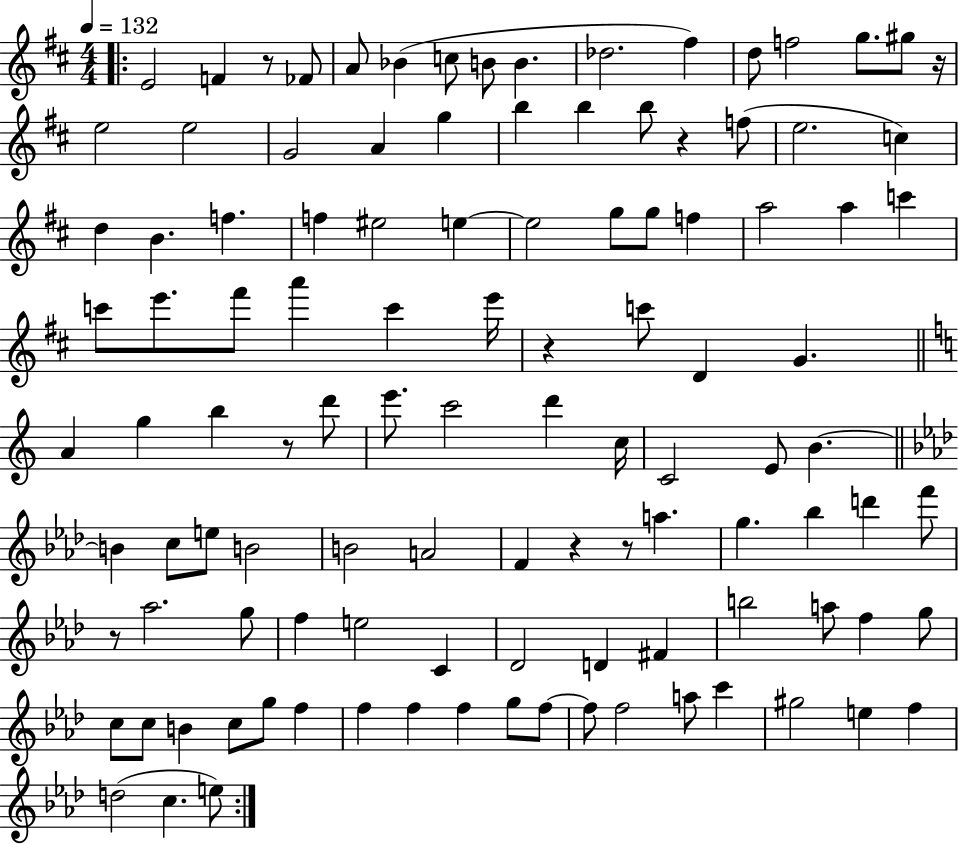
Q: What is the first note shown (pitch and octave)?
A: E4